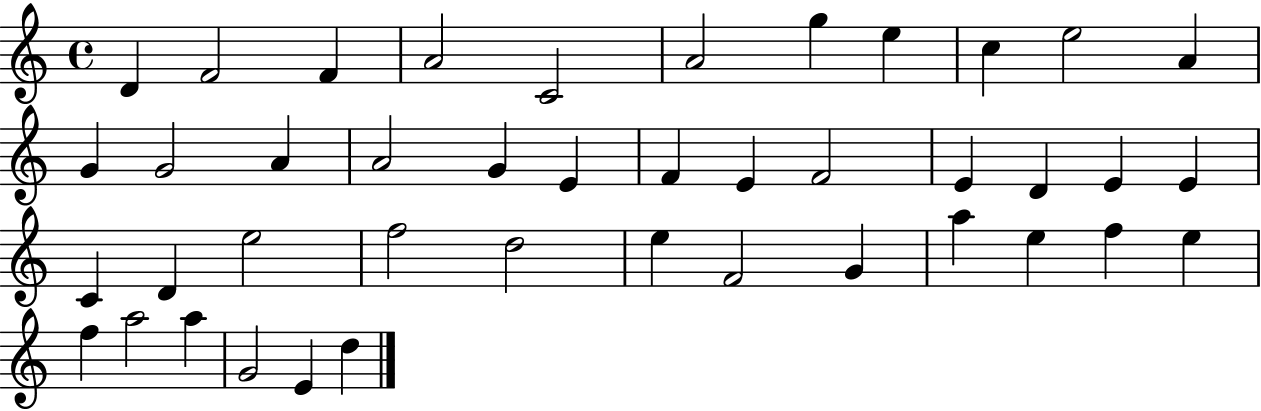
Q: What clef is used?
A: treble